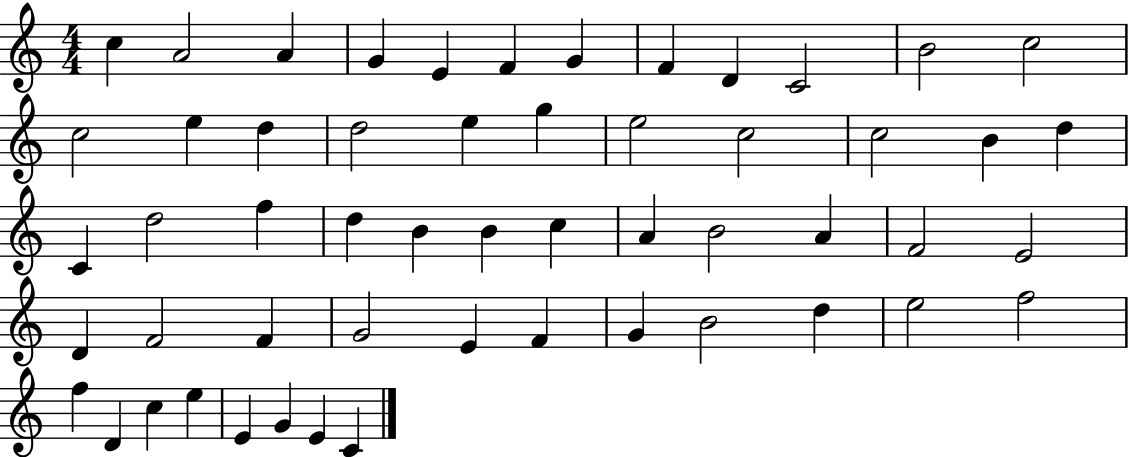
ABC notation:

X:1
T:
M:4/4
L:1/8
K:C
c2 A4 A2 | G2 E2 F2 G2 | F2 D2 C4 | B4 c4 |
c4 e2 d2 | d4 e2 g2 | e4 c4 | c4 B2 d2 |
C2 d4 f2 | d2 B2 B2 c2 | A2 B4 A2 | F4 E4 |
D2 F4 F2 | G4 E2 F2 | G2 B4 d2 | e4 f4 |
f2 D2 c2 e2 | E2 G2 E2 C2 |]